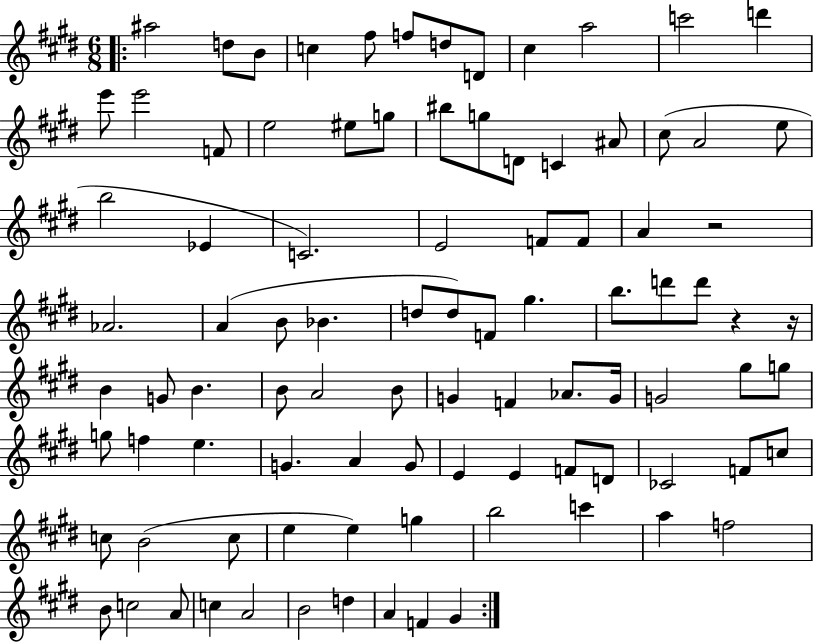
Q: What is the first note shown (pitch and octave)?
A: A#5